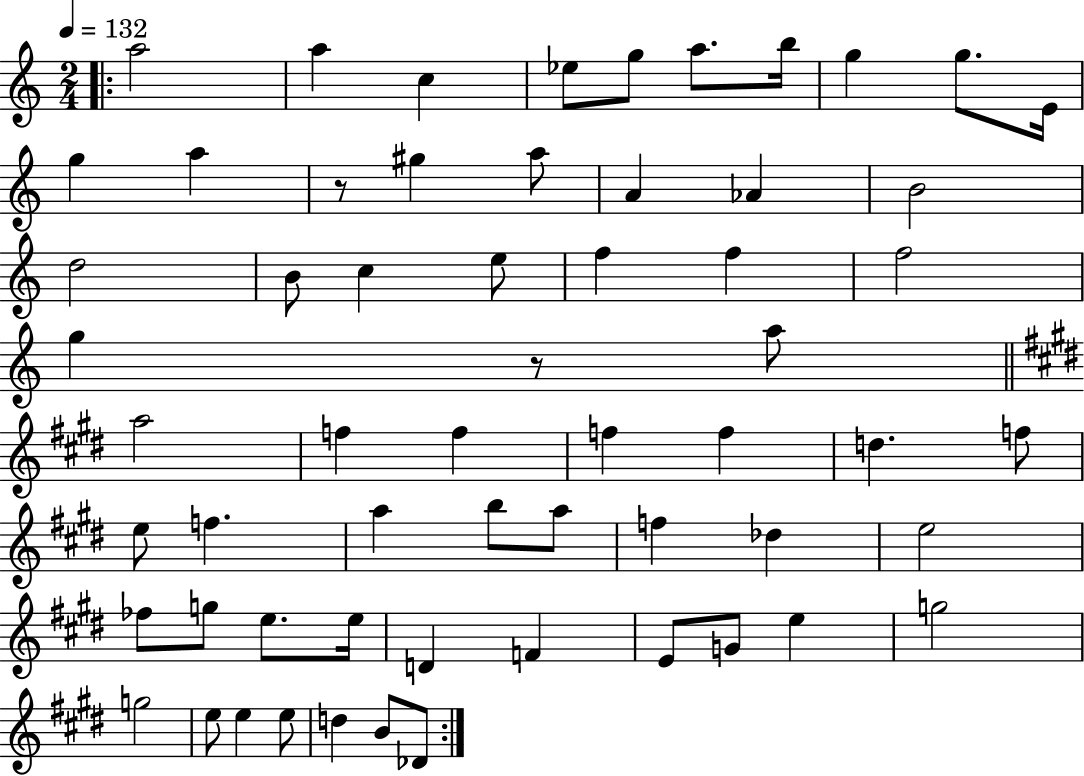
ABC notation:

X:1
T:
M:2/4
L:1/8
Q:1/4=132
K:C
|: a4 | a2 c2 | _e g a3/2 b/2 | g2 g3/2 E/2 |
g2 a2 | z ^g2 a | A2 _A2 | B4 |
d4 | B c2 e | f2 f2 | f4 |
g2 z a ||
K:E
a4 | =f2 =f2 | =f2 =f2 | =d3 =f |
e =f3 | a2 b a | =f2 _d2 | e4 |
_f =g e3/2 e/2 | =D2 =F2 | E =G e2 | =g4 |
=g4 | e e2 e | =d2 B _D :|